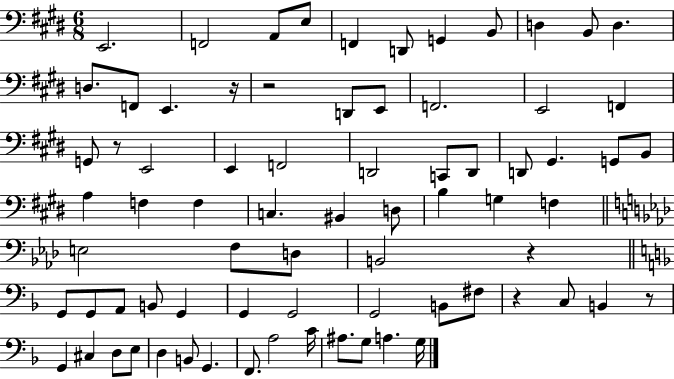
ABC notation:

X:1
T:
M:6/8
L:1/8
K:E clef=bass
E,,6 | =F,,4 A,, E, | =F,,2 =D,, =G,,2 B,, | =D,2 B,, =D,3 |
=D,3/2 =F,, E,,3 z/2 | z4 =D,, E,, | =F,,6 | E,,4 =F,,2 |
=G,, z E,,4 | E,,2 =F,,4 | =D,,4 =C,, =D,, | =D,, G,,3 =G,, B,, |
A,2 =F,2 =F,2 | =C,3 ^B,,2 =D, | B,2 =G,2 =F,2 ||
K:Ab clef=bass
=E,4 F, =D, | =B,,4 z2 ||
K:F clef=bass
G,, G,, A,, =B,, G,,2 | G,,2 G,,4 | G,,4 =B,, ^F, | z2 C, =B,,2 z |
G,,2 ^C,2 D, E, | D,2 =B,, G,,3 | F,,3/2 A,4 C/2 | ^A,3/2 G, =A,3 G,/2 |]